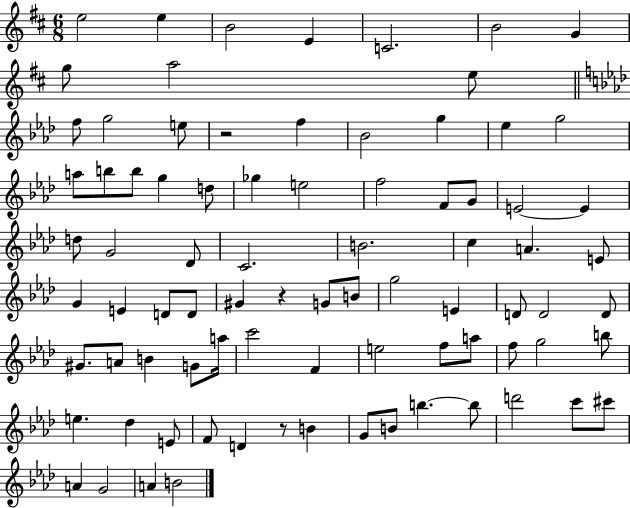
E5/h E5/q B4/h E4/q C4/h. B4/h G4/q G5/e A5/h E5/e F5/e G5/h E5/e R/h F5/q Bb4/h G5/q Eb5/q G5/h A5/e B5/e B5/e G5/q D5/e Gb5/q E5/h F5/h F4/e G4/e E4/h E4/q D5/e G4/h Db4/e C4/h. B4/h. C5/q A4/q. E4/e G4/q E4/q D4/e D4/e G#4/q R/q G4/e B4/e G5/h E4/q D4/e D4/h D4/e G#4/e. A4/e B4/q G4/e A5/s C6/h F4/q E5/h F5/e A5/e F5/e G5/h B5/e E5/q. Db5/q E4/e F4/e D4/q R/e B4/q G4/e B4/e B5/q. B5/e D6/h C6/e C#6/e A4/q G4/h A4/q B4/h